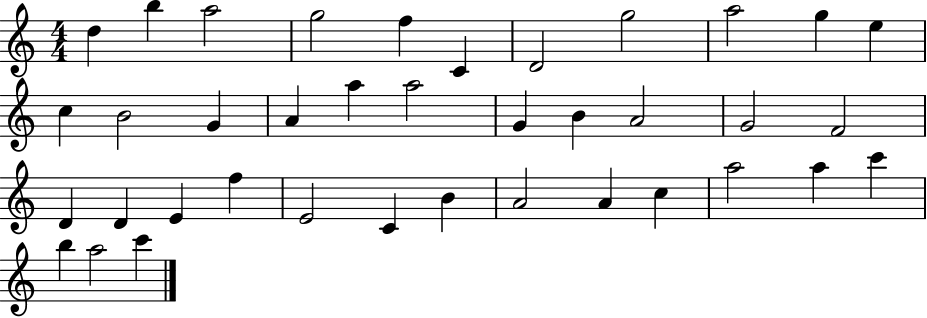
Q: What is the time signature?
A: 4/4